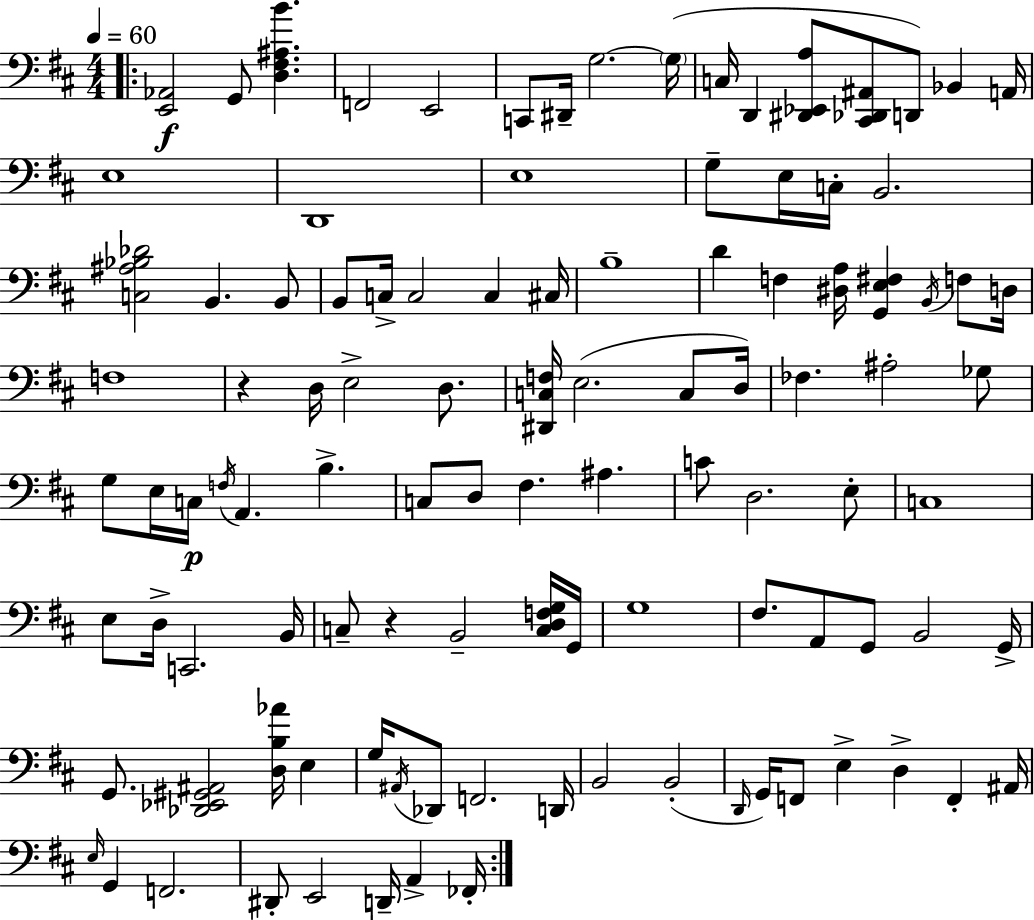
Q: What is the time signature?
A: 4/4